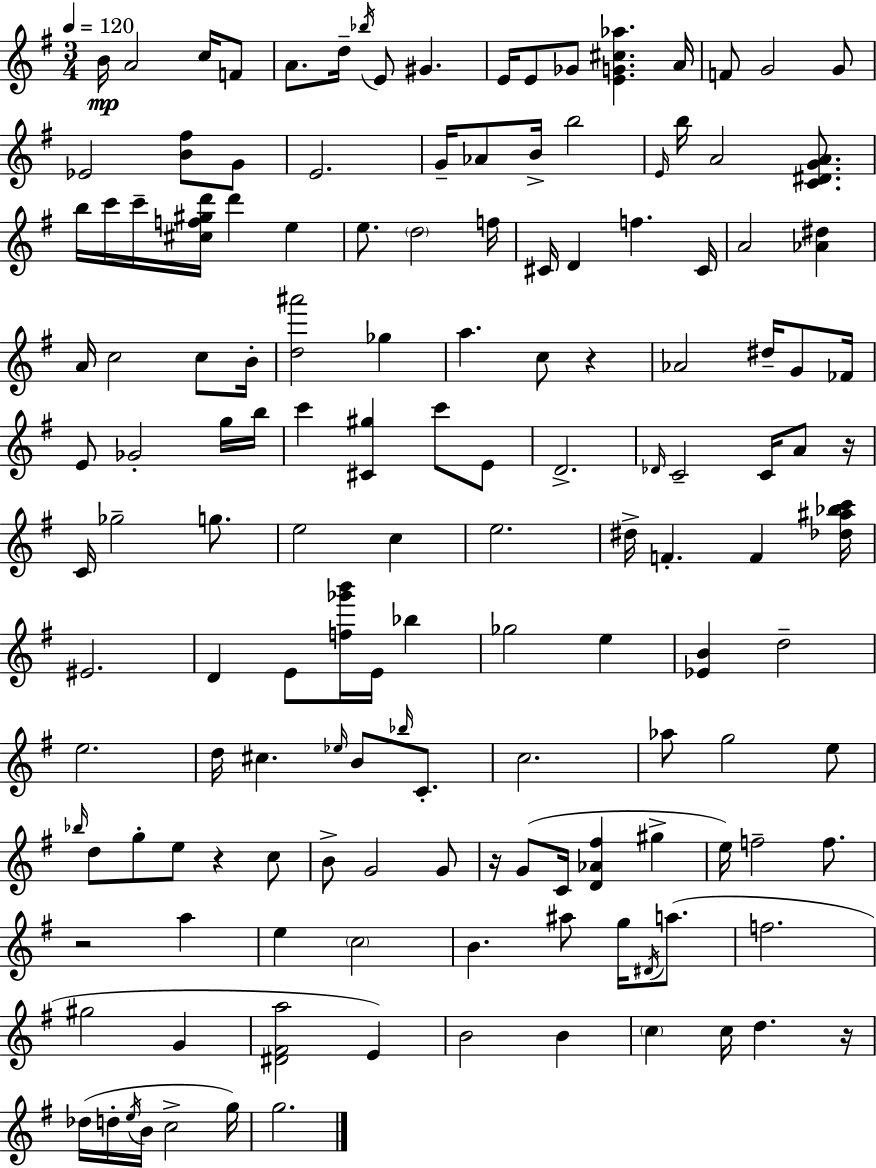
X:1
T:
M:3/4
L:1/8
Q:1/4=120
K:G
!mp!B/2 A4 c/2 =F | A3/2 !tenuto!d/2 {/_b/2} E ^G3 | E/2 E _G [E=G^c_a]3 =A/2 | =F G4 G |
_E4 [Bf] G | E6 | !tenuto!G/2 _A !accent!B/2 b4 | {E/2} b/2 A4 [C^DGA]3/2 |
b/2 c'/2 !tenuto!c'/2 [^c=f^gd']/2 d'2 e2 | e3/2 d4 =f/2 | ^C/2 D2 =f3 ^C/2 | A4 [_A^d]2 |
A/2 c4 c .B/2 | [d^a']4 _g2 | a3 c z2 | _A4 !tenuto!^d/2 G _F/2 |
E ._G4 =g/2 b/2 | c'2 [^C^g]2 =c' E | !accent!D6 | {_D/2} !tenuto!C4 C/2 A z/2 |
C/2 !tenuto!_g4 =g3/2 | e4 c2 | e6 | !accent!^d/2 .=F3 =F2 [_d^a_bc']/2 |
^E6 | D2 E [=f_g'b']/2 E/2 _b2 | _g4 e2 | [_EB]2 !tenuto!d4 |
e6 | d/2 ^c3 {_e/2} B {_b/2} .=C3/2 | c6 | _a g4 e |
{_b/2} d .g e z2 c | !accent!B G4 G | z/2 (G C/2 [D_Af]2 !accent!^g2 | e/2) !tenuto!=f4 =f3/2 |
z4 a2 | e2 c4 | B3 ^a g/2 {/^D/2} (=a3/2 | =f6 |
^g4 =G2 | [^DFa]4 E2) | B4 B2 | c2 c/2 d3 z/2 |
(_d/2 .=d/2 {/e/2} B/2 !accent!c4 g/2) | g6 |]